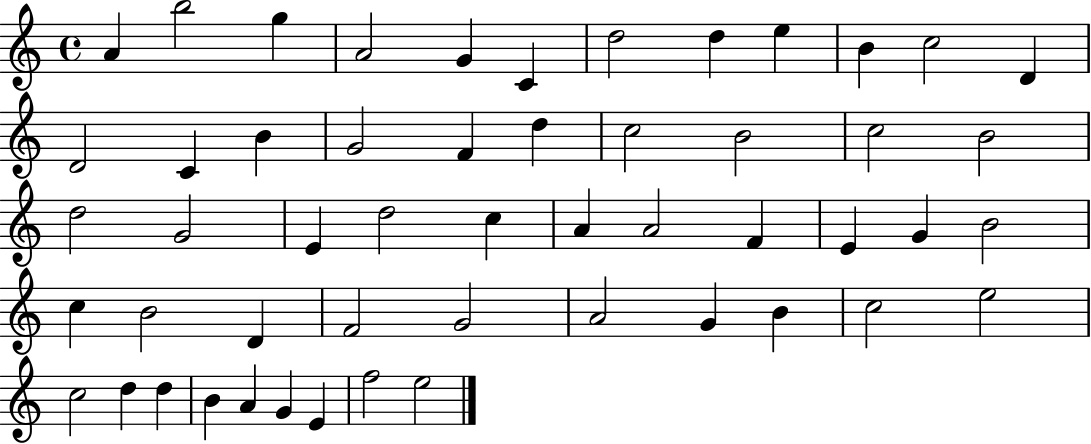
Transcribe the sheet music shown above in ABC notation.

X:1
T:
M:C
L:1/8
K:C
A2 b4 g2 | A4 G2 C2 | d4 d2 e2 | B2 c4 D2 |
D4 C2 B2 | G4 F2 d2 | c4 B4 | c4 B4 |
d4 G4 | E2 d4 c2 | A2 A4 F2 | E2 G2 B4 |
c2 B4 D2 | F4 G4 | A4 G2 B2 | c4 e4 |
c4 d2 d2 | B2 A2 G2 E2 | f4 e4 |]